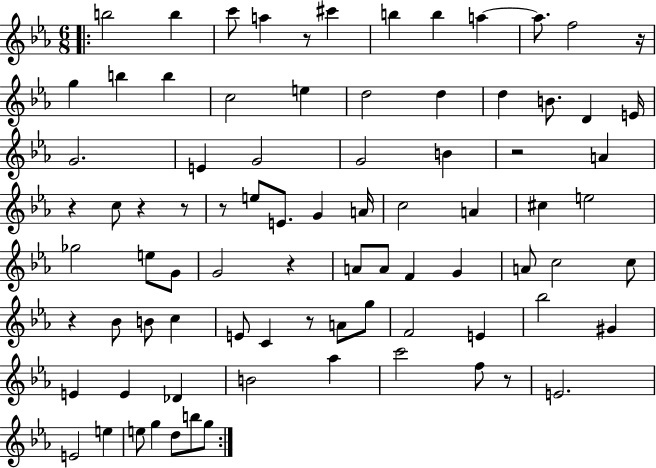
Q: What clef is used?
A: treble